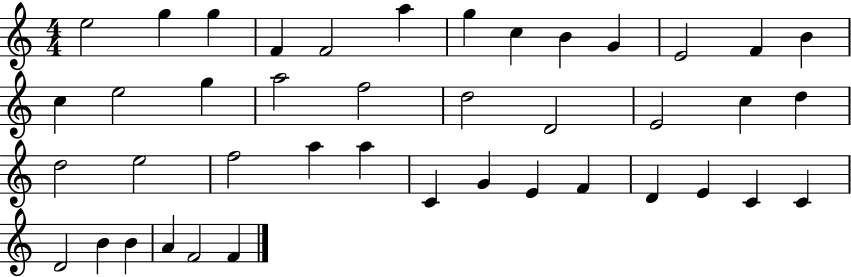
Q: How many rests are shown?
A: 0